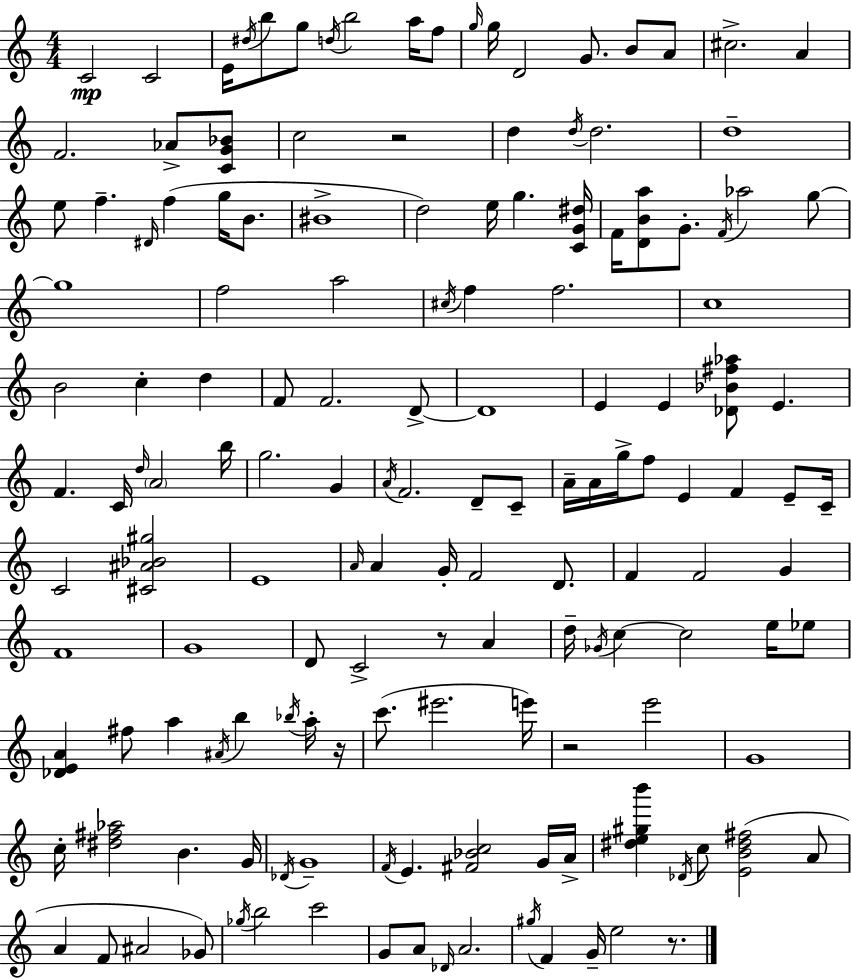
X:1
T:
M:4/4
L:1/8
K:Am
!mp!C4 C4 | E/2 {/^d/2} b g {/=d/2} b4 a/2 f | {g/2} g/2 D4 G3/2 B A | !accent!^c6 A2 |
F6 !accent!_A [CG_B] | c4 z4 | d2 {/d/2} d6 | !tenuto!d8 |
e !tenuto!f3 {^D/2} (f2 g/2 B3/2 | !accent!^B8 | d4) e/2 g3 [CG^d]/2 | F/2 [DBa] .G3/2 {/F/2} _a4 g- |
g8 | f4 a4 | {/^c/2} f2 f6 | c8 |
B4 .c2 d2 | F F6 !accent!D- | D8 | E2 E2 [_D_B^f_a] E3 |
F3 C/2 {d/2} A4 b/2 | g6 G2 | {/A/2} F6 !tenuto!D !tenuto!C | !tenuto!A/2 A/2 !accent!g/2 f E2 F2 !tenuto!E !tenuto!C/2 |
C4 [^C^A_B^g]4 | E8 | {A/2} A2 .G/2 F4 D3/2 | F2 F4 G2 |
F8 | G8 | D !accent!C4 z A2 | !tenuto!d/2 {/_G/2} c2- c4 e/2 _e |
[_DEA]2 ^f a2 {/^A/2} b2 {/_b/2} .=a/2 z/2 | (c'3/2 ^e'6 =e'/2) | z4 e'4 | G8 |
.c/2 [^d^f_a]4 B3 G/2 | {/_D/2} !tenuto!G8 | {/F/2} E3 [^F_Bc]4 G/2 !accent!A/2 | [^de^gb']2 {/_D/2} c ([EB^d^f]4 A |
A2 F ^A4 _G) | {/_g/2} b4 c'4 | G A {_D/2} A6 | {/^g/2} F2 !tenuto!=G/2 e4 z3/2 |]